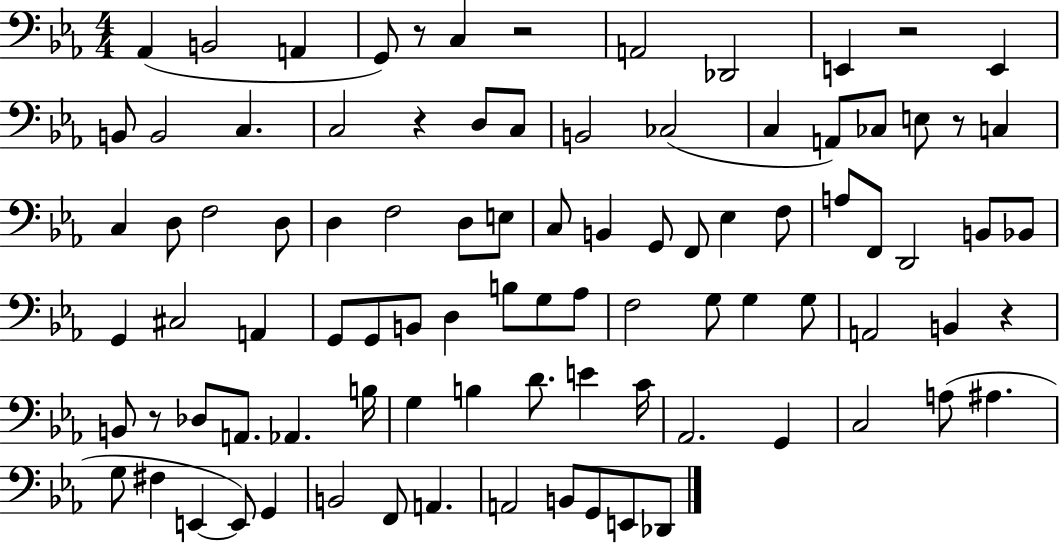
X:1
T:
M:4/4
L:1/8
K:Eb clef=bass
(A,,2 =B,,4 =A,,2 | G,,) z C,2 z4 | =A,,4 _D,,4 | =E,,2 z4 =E,,2 |
=B,, =B,,4 C,3 | C,4 z2 D, C, | =B,,4 (_C,4 | C,2 =A,,) _C, =E, z =C,2 |
C,2 D, F,4 D, | D,2 F,4 D, =E, | C, =B,,2 G,, F,, E,2 F, | =A, F,, D,,4 =B,, _B,, |
G,,2 ^C,4 =A,,2 | G,, G,, =B,, D,2 =B, G, A, | F,4 G, G,2 G, | =A,,4 =B,,2 z2 |
=B,, z _D, =A,,3/2 _A,,3 =B,/2 | G,2 =B,2 D3/2 =E2 C/2 | A,,6 G,,2 | C,4 (=A, ^A,3 |
G, ^F,2 =E,,2- =E,,) G,,2 | =B,,4 F,, =A,,3 | =A,,4 =B,, G,, =E,, _D,, |]